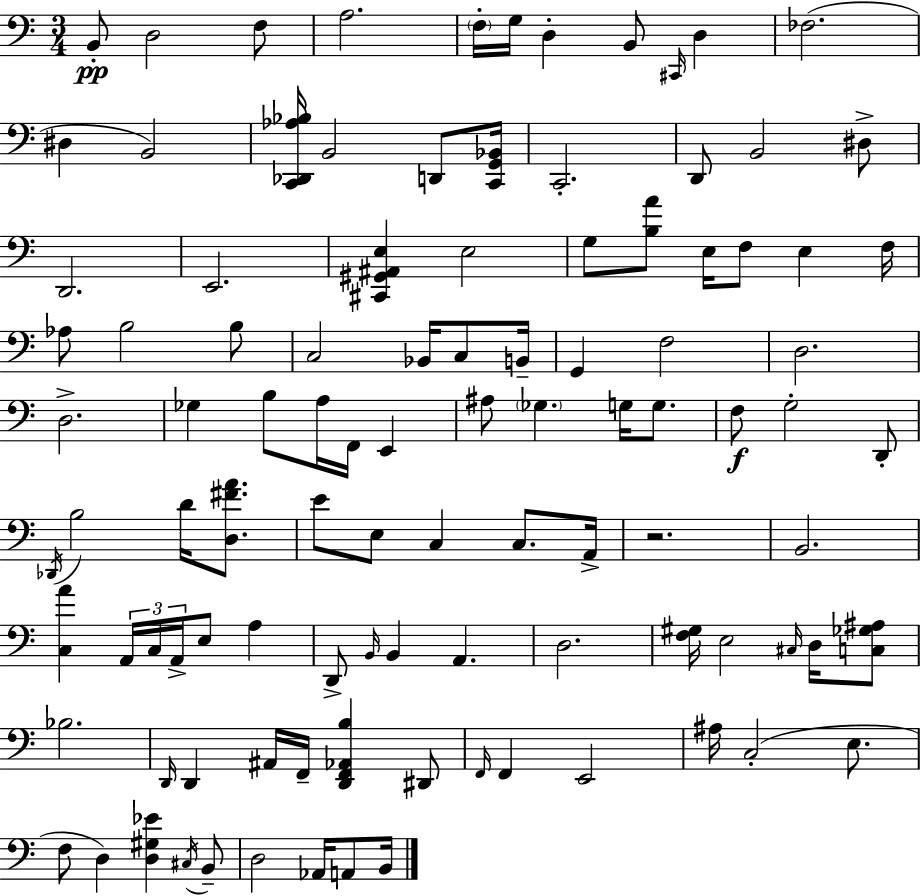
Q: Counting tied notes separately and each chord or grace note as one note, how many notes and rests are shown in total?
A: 103